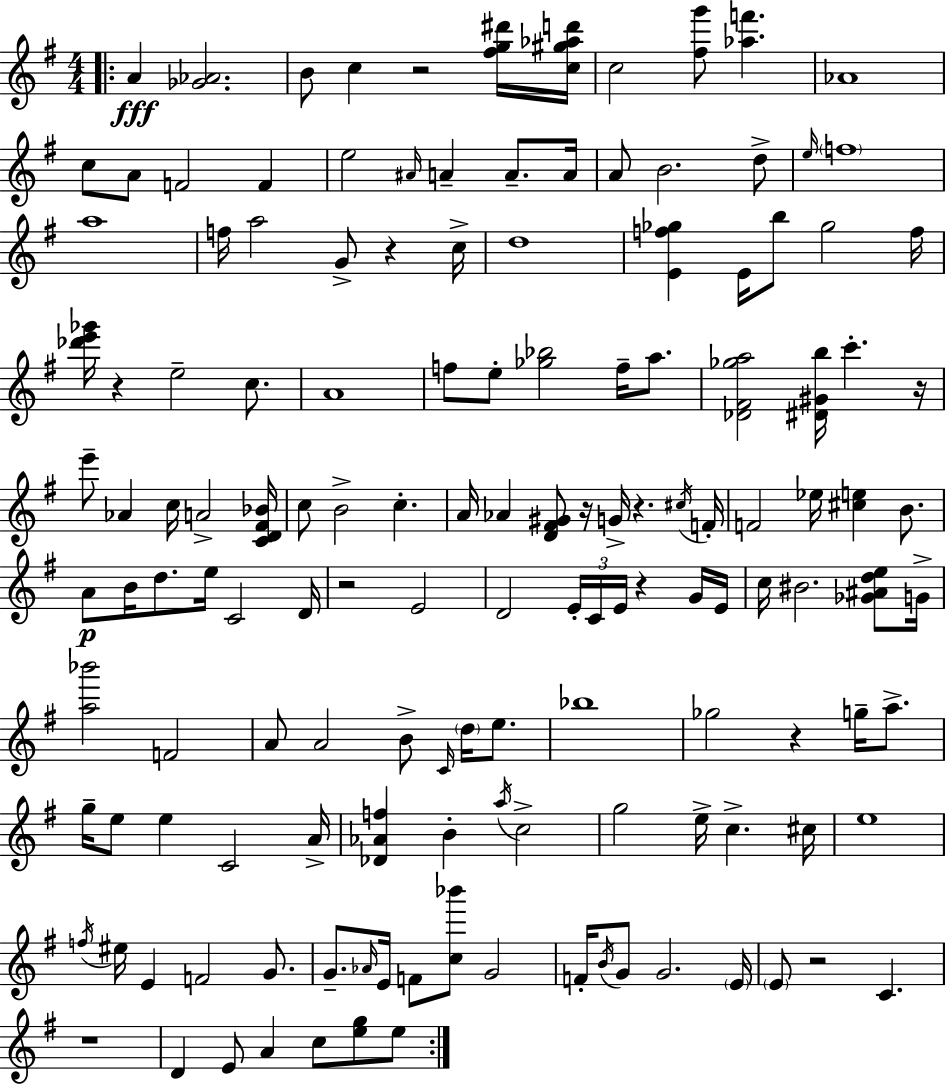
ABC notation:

X:1
T:
M:4/4
L:1/8
K:G
|: !fff!A2 [_G_A]6 | B c2 z4 [fg^d']/2 [c^g_a=d']/2 | c4 [fg'] [_a=f']3 | _A8 |
c A =F4 =F2 | e4 {^A/2} !tenuto!=A2 !tenuto!=A3/2 =A/2 | A B6 !accent!d | {e/2} =f8 |
a8 | =f/2 a4 !accent!G z2 !accent!c/2 | d8 | [E=f_g]2 E/2 b _g4 =f/2 |
[_d'e'_g']/2 z2 !tenuto!e4 c3/2 | A8 | =f .e [_g_b]4 !tenuto!=f/2 a3/2 | [_DF_ga]4 [^D^Gb]/2 .c'3 z/2 |
!tenuto!e' _A2 c/2 !accent!=A4 [CDF_B]/2 | c !accent!B4 .c3 | A/2 _A2 [DF^G] z/2 !accent!=G/2 z3 {/^c/2} .=F/2 | =F4 _e/2 [^c=e]2 B3/2 |
!p!A B/2 d3/2 e/2 C4 D/2 | z4 E4 | D4 (3.E/2 C/2 E/2 z2 G/2 E/2 | c/2 ^B6 [_G^Ade] !accent!=G/2 |
[a_b']4 =F4 | A A4 !accent!B {C/2} d/2 e3/2 | _b8 | _g4 z2 !tenuto!=g/2 !accent!a3/2 |
!tenuto!g/2 e e2 C4 !accent!A/2 | [_D_A=f]2 .B2 {/=a/2} !accent!c4 | g4 !accent!e/2 !accent!c3 ^c/2 | e8 |
{/=f/2} ^e/2 =E2 =F4 G3/2 | !tenuto!G3/2 {_A/2} E/2 =F [c_b'] G4 | .=F/2 {/B/2} G G6 E/2 | E z4 C3 |
z8 | D2 E A2 c [eg] e :|